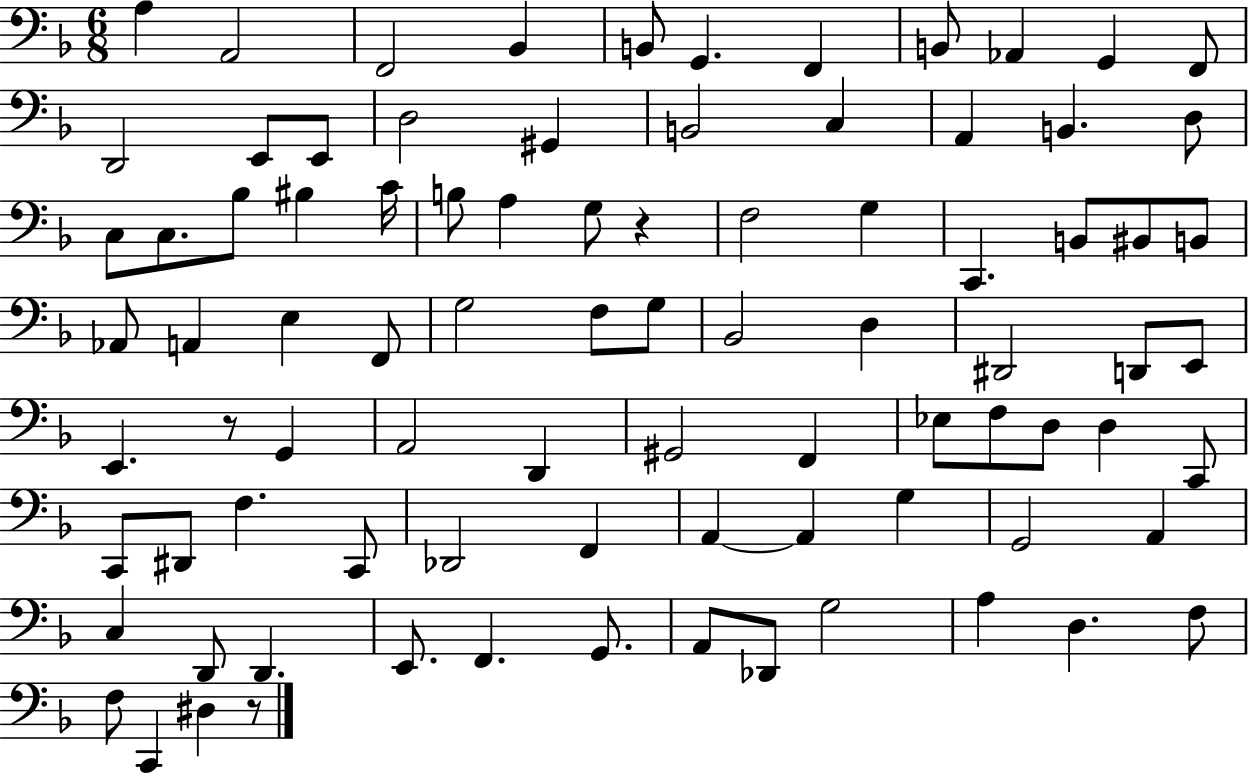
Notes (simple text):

A3/q A2/h F2/h Bb2/q B2/e G2/q. F2/q B2/e Ab2/q G2/q F2/e D2/h E2/e E2/e D3/h G#2/q B2/h C3/q A2/q B2/q. D3/e C3/e C3/e. Bb3/e B#3/q C4/s B3/e A3/q G3/e R/q F3/h G3/q C2/q. B2/e B#2/e B2/e Ab2/e A2/q E3/q F2/e G3/h F3/e G3/e Bb2/h D3/q D#2/h D2/e E2/e E2/q. R/e G2/q A2/h D2/q G#2/h F2/q Eb3/e F3/e D3/e D3/q C2/e C2/e D#2/e F3/q. C2/e Db2/h F2/q A2/q A2/q G3/q G2/h A2/q C3/q D2/e D2/q. E2/e. F2/q. G2/e. A2/e Db2/e G3/h A3/q D3/q. F3/e F3/e C2/q D#3/q R/e